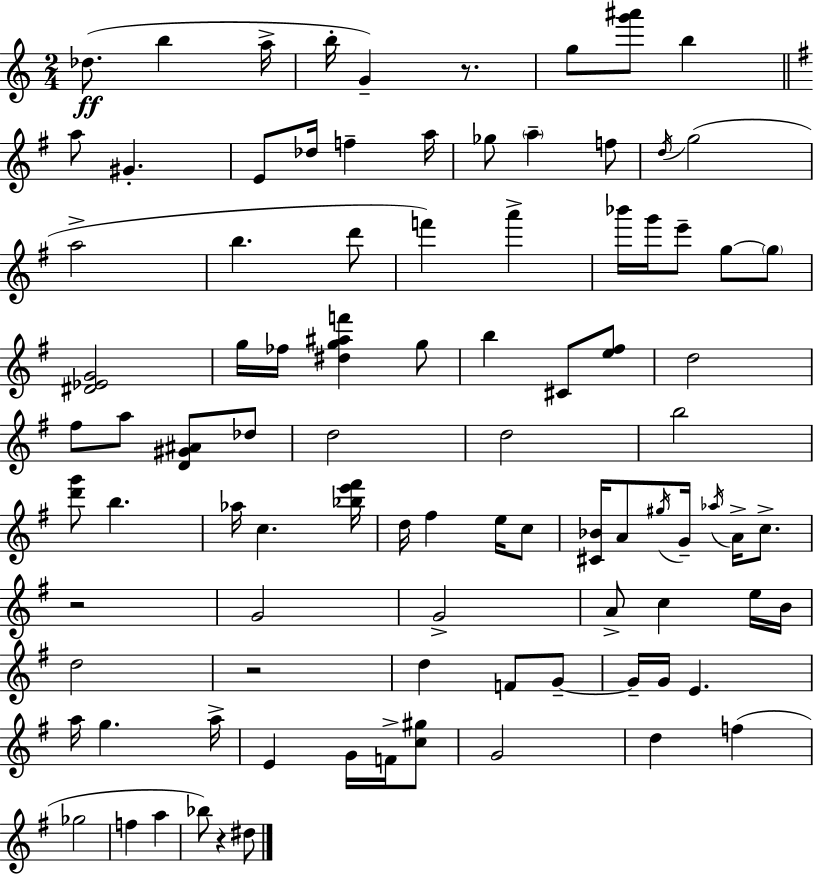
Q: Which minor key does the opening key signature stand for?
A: A minor